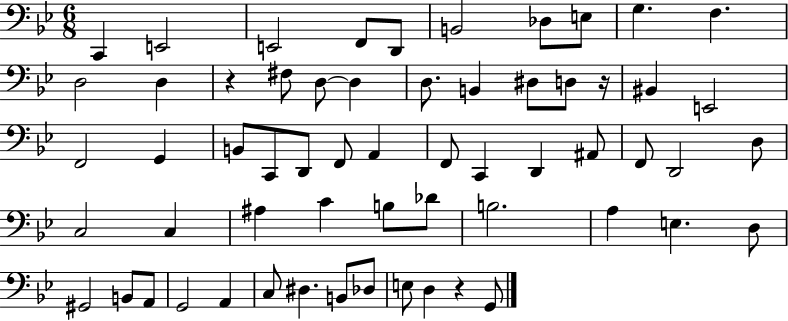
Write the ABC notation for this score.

X:1
T:
M:6/8
L:1/8
K:Bb clef=bass
C,,2 =E,,4 | =E,,4 F,, D,, | =B,,4 _D, =E, | G,3 F,3 |
D,4 D,2 | z2 ^F, D,- D,2 | D,3/2 =B,,2 ^D, =D, z/2 | ^B,,2 =E,,4 |
F,,4 G,,2 | =B,, C,, D,, F,, A,,2 | F,, C,,2 D,,2 ^A,, | F,, D,,4 D, |
C,4 C,2 | ^A,2 C2 =B, _D | =B,6 | A,2 =E,3 D, |
^G,,4 =B,, A,, | G,,4 A,,2 | C, ^D,3 =B,, _D, | =E, D,2 z2 G,, |]